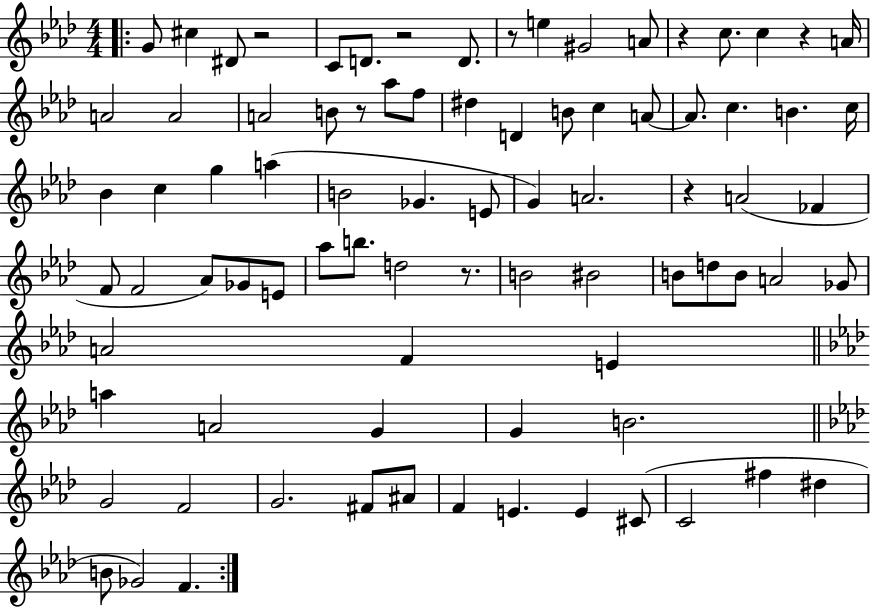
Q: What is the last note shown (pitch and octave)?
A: F4